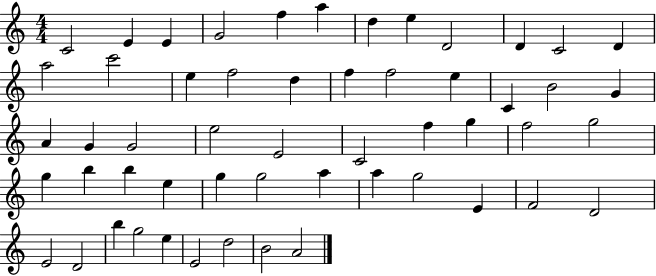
X:1
T:
M:4/4
L:1/8
K:C
C4 E2 E2 | G4 f2 a2 | d2 e2 D4 | D2 C4 D2 |
a4 c'4 | e2 f4 d2 | f2 f4 e2 | C2 B4 G2 |
A2 G2 G4 | e4 E4 | C4 f2 g2 | f4 g4 |
g2 b2 b2 e2 | g2 g4 a2 | a2 g4 E2 | F4 D4 |
E4 D4 | b2 g4 e2 | E4 d4 | B4 A4 |]